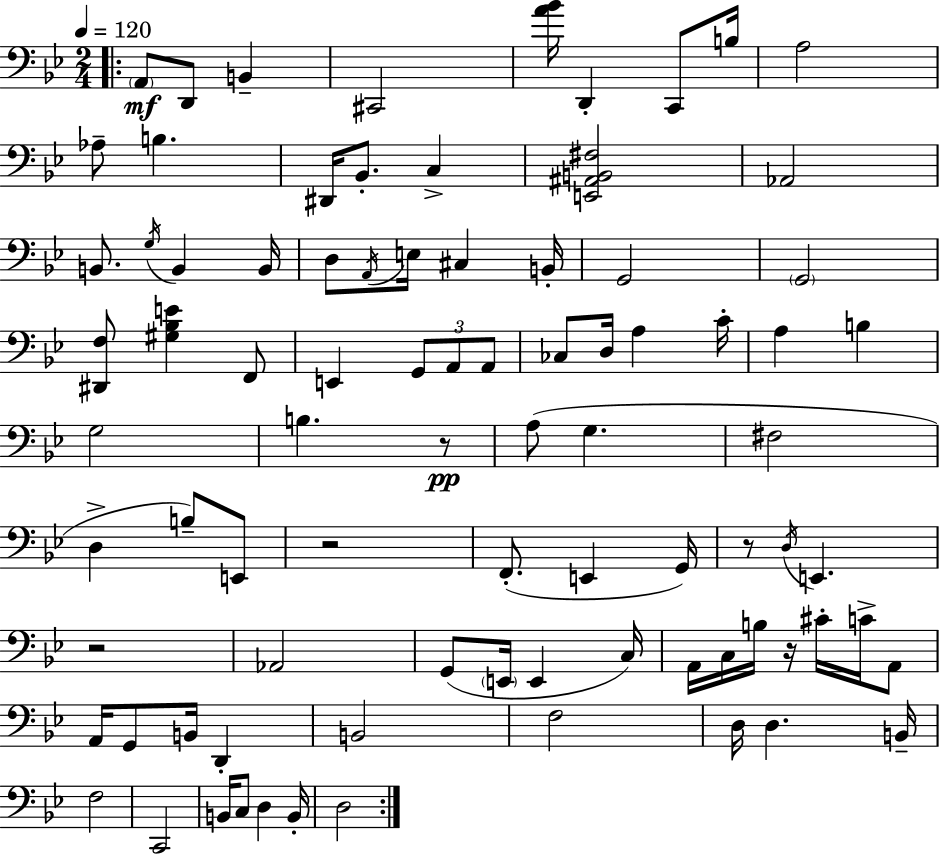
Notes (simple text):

A2/e D2/e B2/q C#2/h [A4,Bb4]/s D2/q C2/e B3/s A3/h Ab3/e B3/q. D#2/s Bb2/e. C3/q [E2,A#2,B2,F#3]/h Ab2/h B2/e. {G3/s} B2/q B2/s D3/e {A2/s} E3/s C#3/q B2/s G2/h G2/h [D#2,F3]/e [G#3,Bb3,E4]/q F2/e E2/q 3(G2/e A2/e A2/e) Cb3/e D3/s A3/q C4/s A3/q B3/q G3/h B3/q. R/e A3/e G3/q. F#3/h D3/q B3/e E2/e R/h F2/e. E2/q G2/s R/e {D3/s} E2/q. R/h Ab2/h G2/e E2/s E2/q C3/s A2/s C3/s B3/s R/s C#4/s C4/s A2/e A2/s G2/e B2/s D2/q B2/h F3/h D3/s D3/q. B2/s F3/h C2/h B2/s C3/e D3/q B2/s D3/h